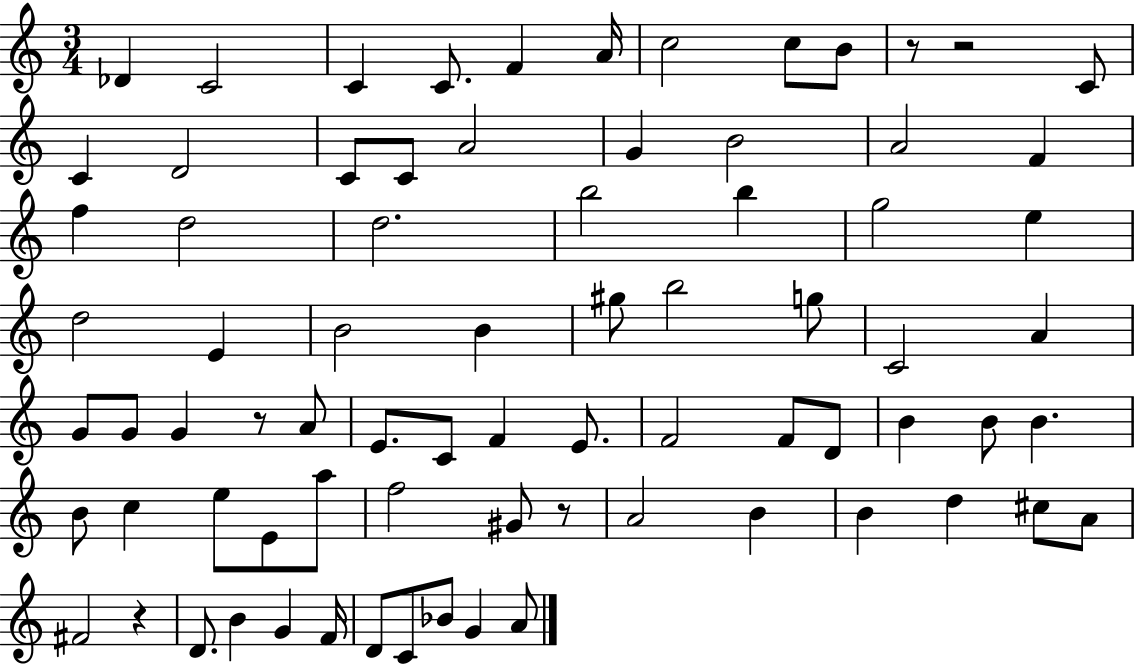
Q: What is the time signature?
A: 3/4